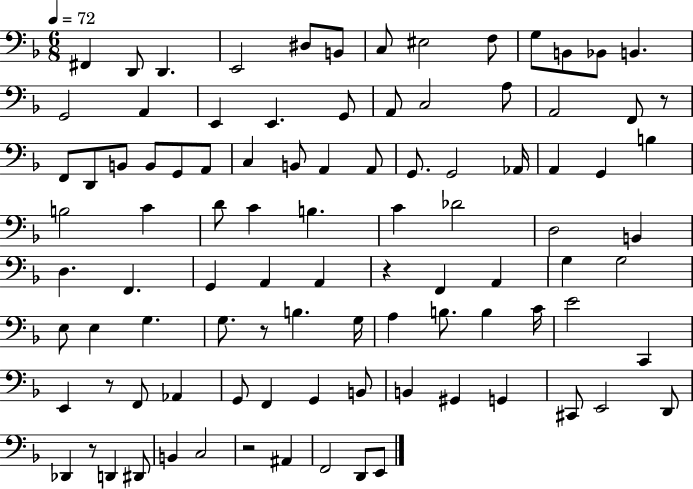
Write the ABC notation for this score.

X:1
T:
M:6/8
L:1/8
Q:1/4=72
K:F clef=bass
^F,,2 D,, D,,3 | E,,4 ^D, =B,, | C, ^E,4 F, | G, =B,, _B,, =B,,3 |
G,,4 A,,2 | E,,2 E,,3 G,, | A,, C,4 A, | A,,4 F,, z |
F,, D,, =B,, =B,, G,, A,, | C,2 =B,, A,,2 A,, | G,,3/2 G,,4 _A,,/2 | A,,2 G,,2 =B,2 |
=B,4 C2 | D C2 =B,3 | C2 _D4 | D,4 =B,,2 |
D,3 F,,3 | G,,2 A,,2 A,,2 | z2 F,,2 A,,2 | G,2 G,4 |
E, E,2 G,3 | G,3/2 z =B,3 G,/2 | A,2 =B,3/2 =B,2 C/2 | E4 C,,2 |
E,,2 z F,, _A,,2 | G,, F,,2 G,,2 =B,, | =B,,2 ^G,,2 =G,,2 | ^C,, E,,4 D,, |
_D,,2 z =D,,2 ^D,, | =B,,2 C,4 | z4 ^A,,2 | F,,4 D,, E,, |]